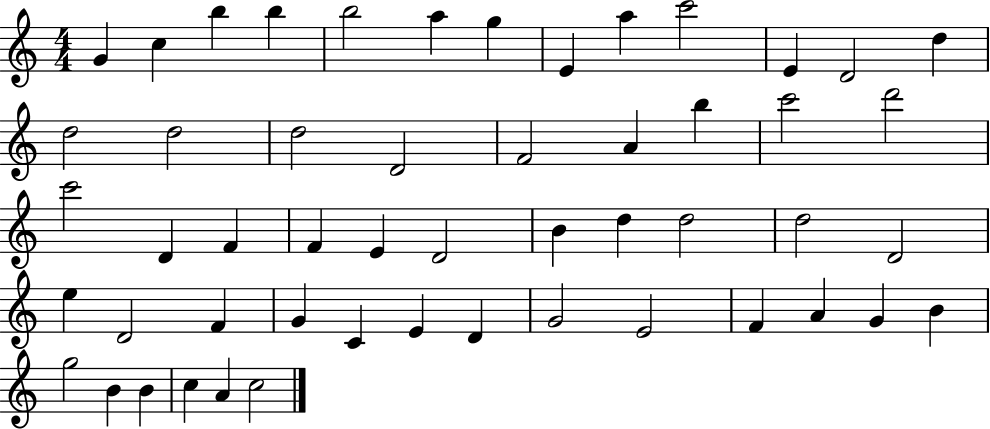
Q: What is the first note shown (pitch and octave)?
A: G4